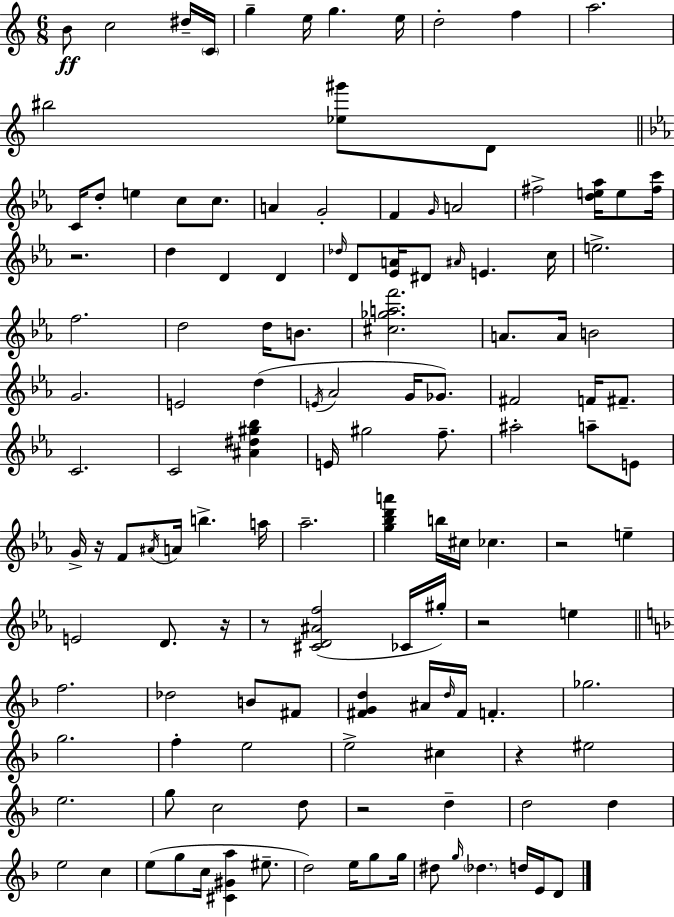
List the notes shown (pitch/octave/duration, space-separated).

B4/e C5/h D#5/s C4/s G5/q E5/s G5/q. E5/s D5/h F5/q A5/h. B#5/h [Eb5,G#6]/e D4/e C4/s D5/e E5/q C5/e C5/e. A4/q G4/h F4/q {G4/s} A4/h F#5/h [D5,E5,Ab5]/s E5/e [F#5,C6]/s R/h. D5/q D4/q D4/q {Db5/s} D4/e [Eb4,A4]/s D#4/e {A#4/s} E4/q. C5/s E5/h. F5/h. D5/h D5/s B4/e. [C#5,Gb5,A5,F6]/h. A4/e. A4/s B4/h G4/h. E4/h D5/q {E4/s} Ab4/h G4/s Gb4/e. F#4/h F4/s F#4/e. C4/h. C4/h [A#4,D#5,G#5,Bb5]/q E4/s G#5/h F5/e. A#5/h A5/e E4/e G4/s R/s F4/e {A#4/s} A4/s B5/q. A5/s Ab5/h. [G5,Bb5,D6,A6]/q B5/s C#5/s Cb5/q. R/h E5/q E4/h D4/e. R/s R/e [C#4,D4,A#4,F5]/h Cb4/s G#5/s R/h E5/q F5/h. Db5/h B4/e F#4/e [F#4,G4,D5]/q A#4/s {D5/s} F#4/s F4/q. Gb5/h. G5/h. F5/q E5/h E5/h C#5/q R/q E#5/h E5/h. G5/e C5/h D5/e R/h D5/q D5/h D5/q E5/h C5/q E5/e G5/e C5/s [C#4,G#4,A5]/q E#5/e. D5/h E5/s G5/e G5/s D#5/e {G5/s} Db5/q. D5/s E4/s D4/e